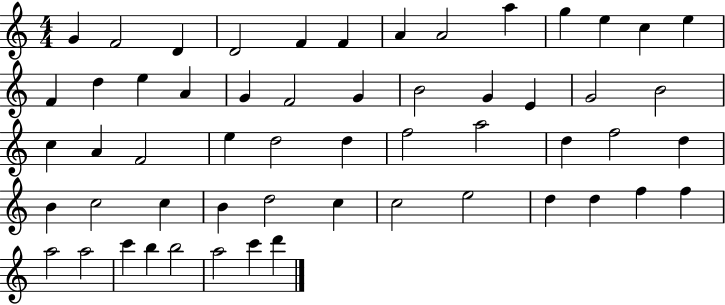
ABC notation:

X:1
T:
M:4/4
L:1/8
K:C
G2 F4 D2 | D4 F2 F2 | A2 A4 a2 | g2 e2 c2 e2 |
F2 d2 e2 A2 | G2 F4 G2 | B4 G2 E2 | G4 B4 |
c2 A2 F4 | e2 d4 d2 | f4 a4 | d2 f4 d2 |
B2 c4 c2 | B2 d4 c2 | c4 e4 | d2 d2 f2 f2 |
a4 a4 | c'2 b2 b4 | a4 c'2 d'2 |]